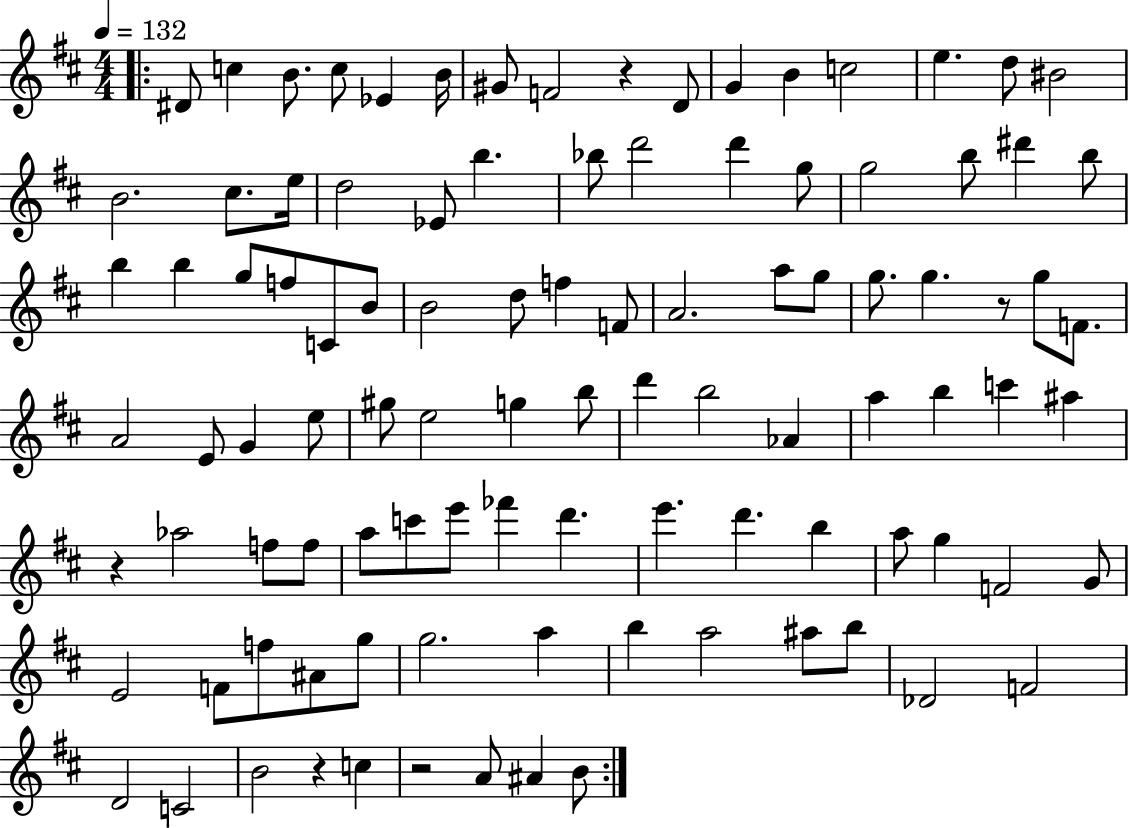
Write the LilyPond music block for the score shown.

{
  \clef treble
  \numericTimeSignature
  \time 4/4
  \key d \major
  \tempo 4 = 132
  \repeat volta 2 { \bar ".|:" dis'8 c''4 b'8. c''8 ees'4 b'16 | gis'8 f'2 r4 d'8 | g'4 b'4 c''2 | e''4. d''8 bis'2 | \break b'2. cis''8. e''16 | d''2 ees'8 b''4. | bes''8 d'''2 d'''4 g''8 | g''2 b''8 dis'''4 b''8 | \break b''4 b''4 g''8 f''8 c'8 b'8 | b'2 d''8 f''4 f'8 | a'2. a''8 g''8 | g''8. g''4. r8 g''8 f'8. | \break a'2 e'8 g'4 e''8 | gis''8 e''2 g''4 b''8 | d'''4 b''2 aes'4 | a''4 b''4 c'''4 ais''4 | \break r4 aes''2 f''8 f''8 | a''8 c'''8 e'''8 fes'''4 d'''4. | e'''4. d'''4. b''4 | a''8 g''4 f'2 g'8 | \break e'2 f'8 f''8 ais'8 g''8 | g''2. a''4 | b''4 a''2 ais''8 b''8 | des'2 f'2 | \break d'2 c'2 | b'2 r4 c''4 | r2 a'8 ais'4 b'8 | }
}